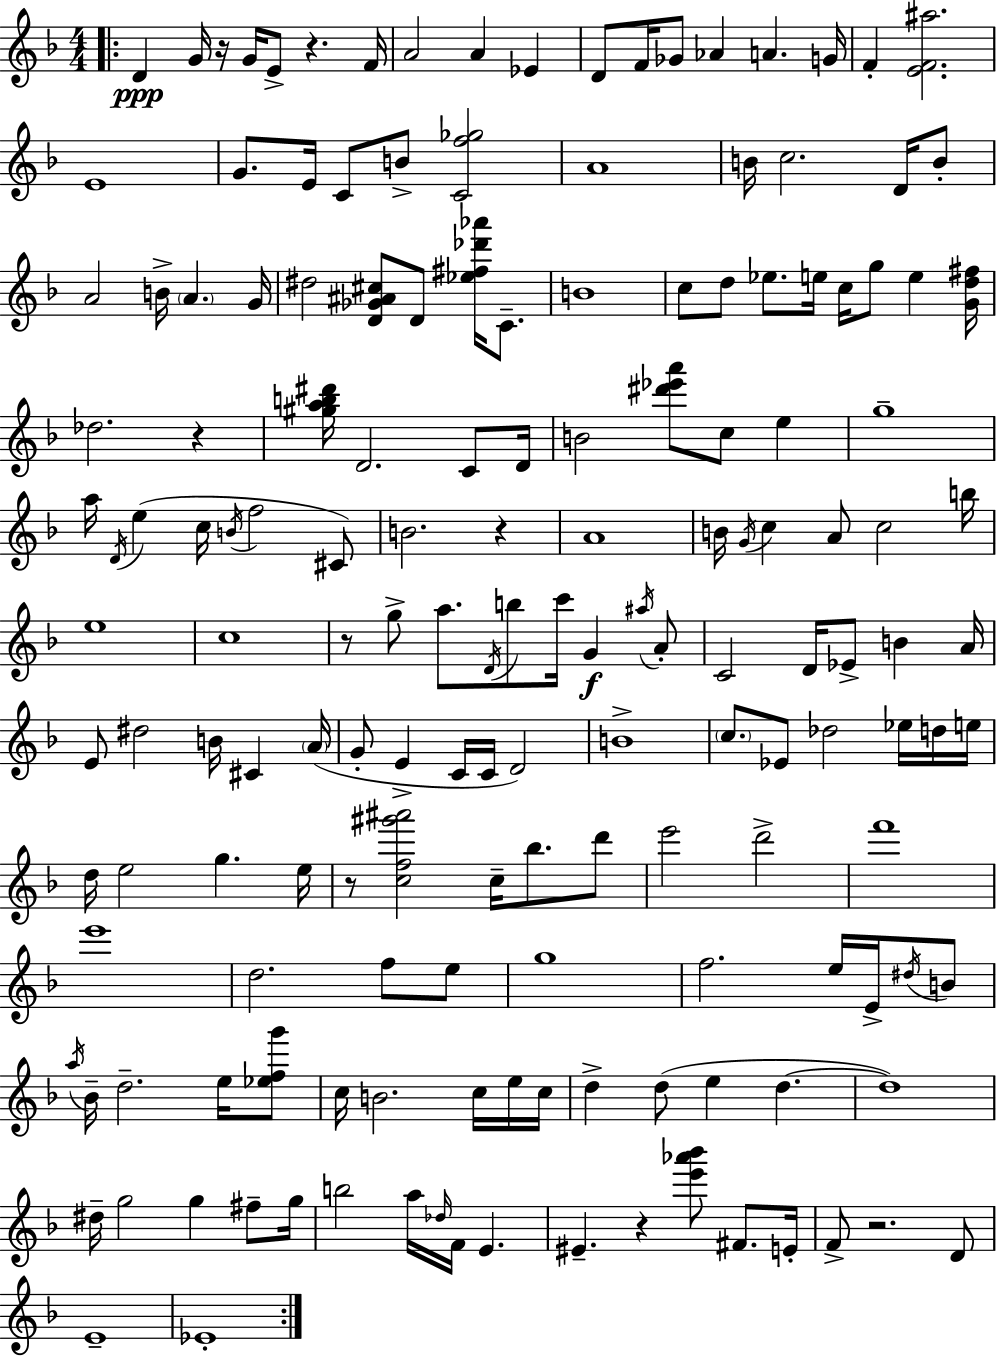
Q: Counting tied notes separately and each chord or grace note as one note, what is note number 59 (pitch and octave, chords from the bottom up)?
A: C5